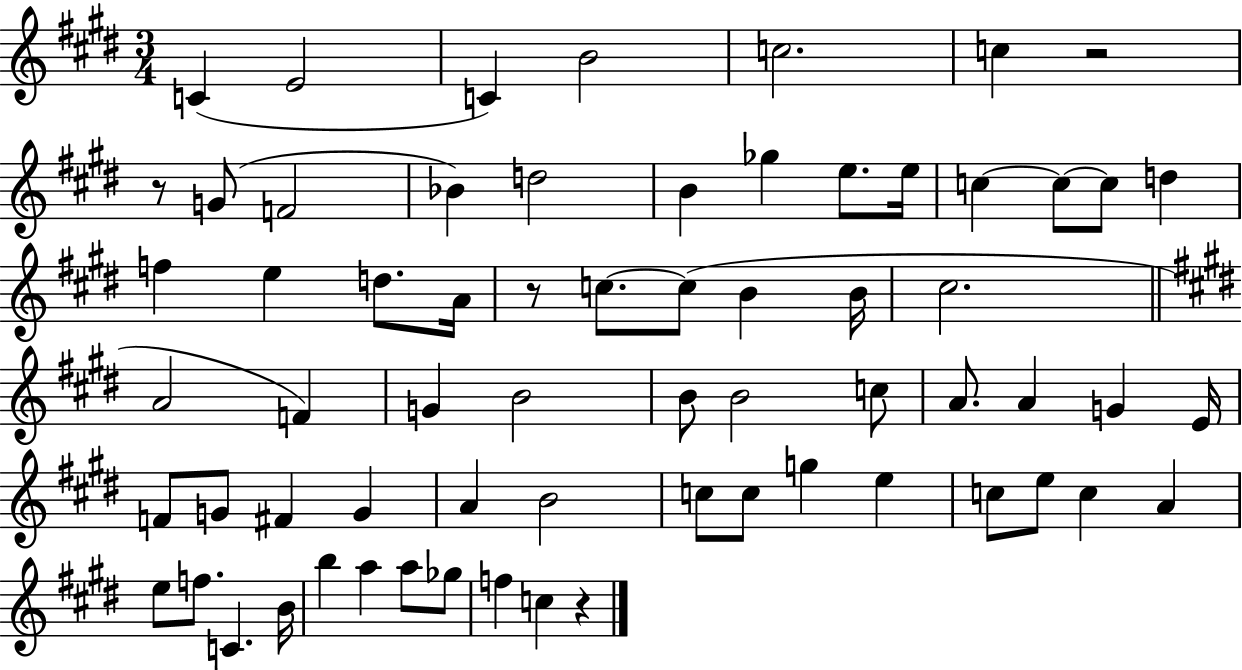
C4/q E4/h C4/q B4/h C5/h. C5/q R/h R/e G4/e F4/h Bb4/q D5/h B4/q Gb5/q E5/e. E5/s C5/q C5/e C5/e D5/q F5/q E5/q D5/e. A4/s R/e C5/e. C5/e B4/q B4/s C#5/h. A4/h F4/q G4/q B4/h B4/e B4/h C5/e A4/e. A4/q G4/q E4/s F4/e G4/e F#4/q G4/q A4/q B4/h C5/e C5/e G5/q E5/q C5/e E5/e C5/q A4/q E5/e F5/e. C4/q. B4/s B5/q A5/q A5/e Gb5/e F5/q C5/q R/q